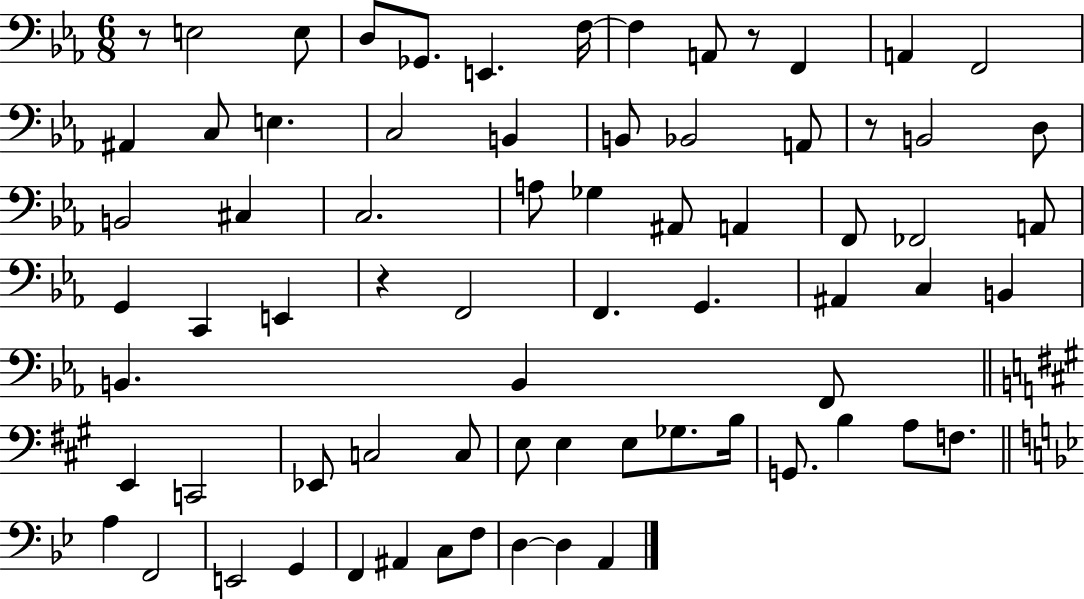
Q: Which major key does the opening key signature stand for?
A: Eb major